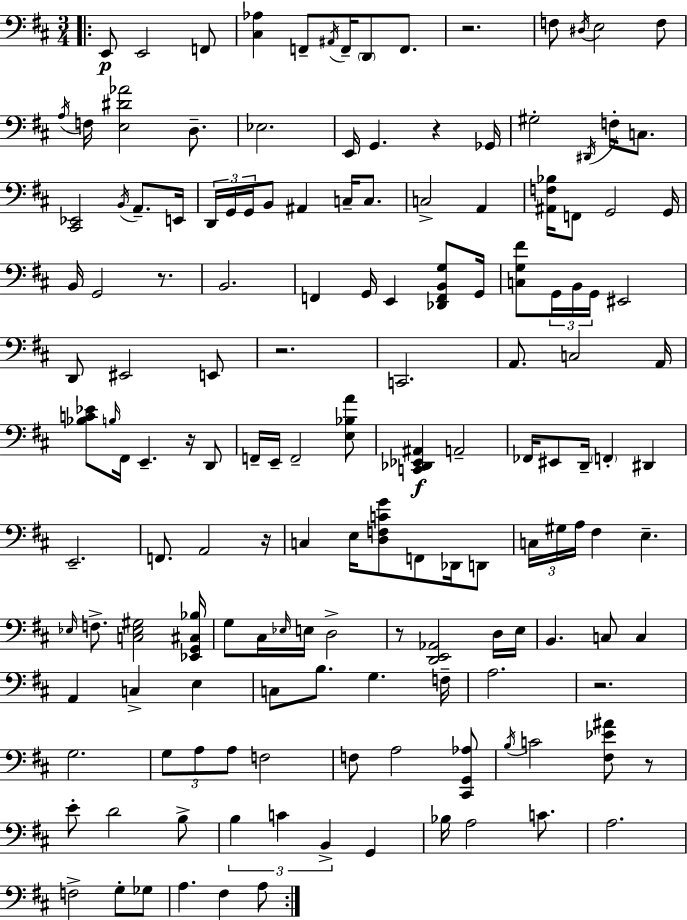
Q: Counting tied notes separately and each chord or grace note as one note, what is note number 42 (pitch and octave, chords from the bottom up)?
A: G2